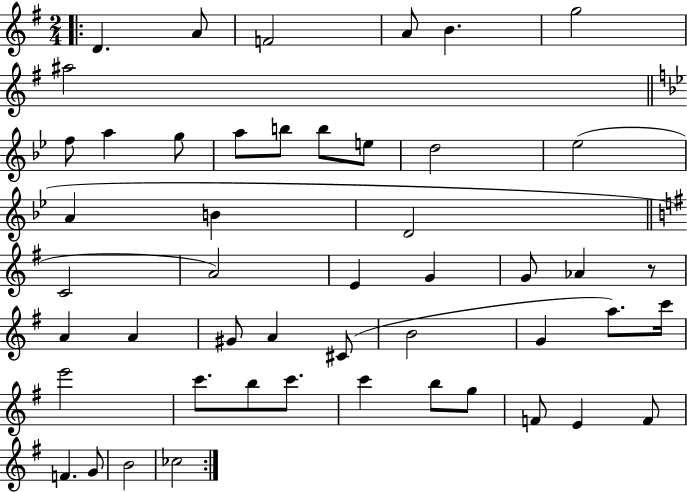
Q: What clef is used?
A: treble